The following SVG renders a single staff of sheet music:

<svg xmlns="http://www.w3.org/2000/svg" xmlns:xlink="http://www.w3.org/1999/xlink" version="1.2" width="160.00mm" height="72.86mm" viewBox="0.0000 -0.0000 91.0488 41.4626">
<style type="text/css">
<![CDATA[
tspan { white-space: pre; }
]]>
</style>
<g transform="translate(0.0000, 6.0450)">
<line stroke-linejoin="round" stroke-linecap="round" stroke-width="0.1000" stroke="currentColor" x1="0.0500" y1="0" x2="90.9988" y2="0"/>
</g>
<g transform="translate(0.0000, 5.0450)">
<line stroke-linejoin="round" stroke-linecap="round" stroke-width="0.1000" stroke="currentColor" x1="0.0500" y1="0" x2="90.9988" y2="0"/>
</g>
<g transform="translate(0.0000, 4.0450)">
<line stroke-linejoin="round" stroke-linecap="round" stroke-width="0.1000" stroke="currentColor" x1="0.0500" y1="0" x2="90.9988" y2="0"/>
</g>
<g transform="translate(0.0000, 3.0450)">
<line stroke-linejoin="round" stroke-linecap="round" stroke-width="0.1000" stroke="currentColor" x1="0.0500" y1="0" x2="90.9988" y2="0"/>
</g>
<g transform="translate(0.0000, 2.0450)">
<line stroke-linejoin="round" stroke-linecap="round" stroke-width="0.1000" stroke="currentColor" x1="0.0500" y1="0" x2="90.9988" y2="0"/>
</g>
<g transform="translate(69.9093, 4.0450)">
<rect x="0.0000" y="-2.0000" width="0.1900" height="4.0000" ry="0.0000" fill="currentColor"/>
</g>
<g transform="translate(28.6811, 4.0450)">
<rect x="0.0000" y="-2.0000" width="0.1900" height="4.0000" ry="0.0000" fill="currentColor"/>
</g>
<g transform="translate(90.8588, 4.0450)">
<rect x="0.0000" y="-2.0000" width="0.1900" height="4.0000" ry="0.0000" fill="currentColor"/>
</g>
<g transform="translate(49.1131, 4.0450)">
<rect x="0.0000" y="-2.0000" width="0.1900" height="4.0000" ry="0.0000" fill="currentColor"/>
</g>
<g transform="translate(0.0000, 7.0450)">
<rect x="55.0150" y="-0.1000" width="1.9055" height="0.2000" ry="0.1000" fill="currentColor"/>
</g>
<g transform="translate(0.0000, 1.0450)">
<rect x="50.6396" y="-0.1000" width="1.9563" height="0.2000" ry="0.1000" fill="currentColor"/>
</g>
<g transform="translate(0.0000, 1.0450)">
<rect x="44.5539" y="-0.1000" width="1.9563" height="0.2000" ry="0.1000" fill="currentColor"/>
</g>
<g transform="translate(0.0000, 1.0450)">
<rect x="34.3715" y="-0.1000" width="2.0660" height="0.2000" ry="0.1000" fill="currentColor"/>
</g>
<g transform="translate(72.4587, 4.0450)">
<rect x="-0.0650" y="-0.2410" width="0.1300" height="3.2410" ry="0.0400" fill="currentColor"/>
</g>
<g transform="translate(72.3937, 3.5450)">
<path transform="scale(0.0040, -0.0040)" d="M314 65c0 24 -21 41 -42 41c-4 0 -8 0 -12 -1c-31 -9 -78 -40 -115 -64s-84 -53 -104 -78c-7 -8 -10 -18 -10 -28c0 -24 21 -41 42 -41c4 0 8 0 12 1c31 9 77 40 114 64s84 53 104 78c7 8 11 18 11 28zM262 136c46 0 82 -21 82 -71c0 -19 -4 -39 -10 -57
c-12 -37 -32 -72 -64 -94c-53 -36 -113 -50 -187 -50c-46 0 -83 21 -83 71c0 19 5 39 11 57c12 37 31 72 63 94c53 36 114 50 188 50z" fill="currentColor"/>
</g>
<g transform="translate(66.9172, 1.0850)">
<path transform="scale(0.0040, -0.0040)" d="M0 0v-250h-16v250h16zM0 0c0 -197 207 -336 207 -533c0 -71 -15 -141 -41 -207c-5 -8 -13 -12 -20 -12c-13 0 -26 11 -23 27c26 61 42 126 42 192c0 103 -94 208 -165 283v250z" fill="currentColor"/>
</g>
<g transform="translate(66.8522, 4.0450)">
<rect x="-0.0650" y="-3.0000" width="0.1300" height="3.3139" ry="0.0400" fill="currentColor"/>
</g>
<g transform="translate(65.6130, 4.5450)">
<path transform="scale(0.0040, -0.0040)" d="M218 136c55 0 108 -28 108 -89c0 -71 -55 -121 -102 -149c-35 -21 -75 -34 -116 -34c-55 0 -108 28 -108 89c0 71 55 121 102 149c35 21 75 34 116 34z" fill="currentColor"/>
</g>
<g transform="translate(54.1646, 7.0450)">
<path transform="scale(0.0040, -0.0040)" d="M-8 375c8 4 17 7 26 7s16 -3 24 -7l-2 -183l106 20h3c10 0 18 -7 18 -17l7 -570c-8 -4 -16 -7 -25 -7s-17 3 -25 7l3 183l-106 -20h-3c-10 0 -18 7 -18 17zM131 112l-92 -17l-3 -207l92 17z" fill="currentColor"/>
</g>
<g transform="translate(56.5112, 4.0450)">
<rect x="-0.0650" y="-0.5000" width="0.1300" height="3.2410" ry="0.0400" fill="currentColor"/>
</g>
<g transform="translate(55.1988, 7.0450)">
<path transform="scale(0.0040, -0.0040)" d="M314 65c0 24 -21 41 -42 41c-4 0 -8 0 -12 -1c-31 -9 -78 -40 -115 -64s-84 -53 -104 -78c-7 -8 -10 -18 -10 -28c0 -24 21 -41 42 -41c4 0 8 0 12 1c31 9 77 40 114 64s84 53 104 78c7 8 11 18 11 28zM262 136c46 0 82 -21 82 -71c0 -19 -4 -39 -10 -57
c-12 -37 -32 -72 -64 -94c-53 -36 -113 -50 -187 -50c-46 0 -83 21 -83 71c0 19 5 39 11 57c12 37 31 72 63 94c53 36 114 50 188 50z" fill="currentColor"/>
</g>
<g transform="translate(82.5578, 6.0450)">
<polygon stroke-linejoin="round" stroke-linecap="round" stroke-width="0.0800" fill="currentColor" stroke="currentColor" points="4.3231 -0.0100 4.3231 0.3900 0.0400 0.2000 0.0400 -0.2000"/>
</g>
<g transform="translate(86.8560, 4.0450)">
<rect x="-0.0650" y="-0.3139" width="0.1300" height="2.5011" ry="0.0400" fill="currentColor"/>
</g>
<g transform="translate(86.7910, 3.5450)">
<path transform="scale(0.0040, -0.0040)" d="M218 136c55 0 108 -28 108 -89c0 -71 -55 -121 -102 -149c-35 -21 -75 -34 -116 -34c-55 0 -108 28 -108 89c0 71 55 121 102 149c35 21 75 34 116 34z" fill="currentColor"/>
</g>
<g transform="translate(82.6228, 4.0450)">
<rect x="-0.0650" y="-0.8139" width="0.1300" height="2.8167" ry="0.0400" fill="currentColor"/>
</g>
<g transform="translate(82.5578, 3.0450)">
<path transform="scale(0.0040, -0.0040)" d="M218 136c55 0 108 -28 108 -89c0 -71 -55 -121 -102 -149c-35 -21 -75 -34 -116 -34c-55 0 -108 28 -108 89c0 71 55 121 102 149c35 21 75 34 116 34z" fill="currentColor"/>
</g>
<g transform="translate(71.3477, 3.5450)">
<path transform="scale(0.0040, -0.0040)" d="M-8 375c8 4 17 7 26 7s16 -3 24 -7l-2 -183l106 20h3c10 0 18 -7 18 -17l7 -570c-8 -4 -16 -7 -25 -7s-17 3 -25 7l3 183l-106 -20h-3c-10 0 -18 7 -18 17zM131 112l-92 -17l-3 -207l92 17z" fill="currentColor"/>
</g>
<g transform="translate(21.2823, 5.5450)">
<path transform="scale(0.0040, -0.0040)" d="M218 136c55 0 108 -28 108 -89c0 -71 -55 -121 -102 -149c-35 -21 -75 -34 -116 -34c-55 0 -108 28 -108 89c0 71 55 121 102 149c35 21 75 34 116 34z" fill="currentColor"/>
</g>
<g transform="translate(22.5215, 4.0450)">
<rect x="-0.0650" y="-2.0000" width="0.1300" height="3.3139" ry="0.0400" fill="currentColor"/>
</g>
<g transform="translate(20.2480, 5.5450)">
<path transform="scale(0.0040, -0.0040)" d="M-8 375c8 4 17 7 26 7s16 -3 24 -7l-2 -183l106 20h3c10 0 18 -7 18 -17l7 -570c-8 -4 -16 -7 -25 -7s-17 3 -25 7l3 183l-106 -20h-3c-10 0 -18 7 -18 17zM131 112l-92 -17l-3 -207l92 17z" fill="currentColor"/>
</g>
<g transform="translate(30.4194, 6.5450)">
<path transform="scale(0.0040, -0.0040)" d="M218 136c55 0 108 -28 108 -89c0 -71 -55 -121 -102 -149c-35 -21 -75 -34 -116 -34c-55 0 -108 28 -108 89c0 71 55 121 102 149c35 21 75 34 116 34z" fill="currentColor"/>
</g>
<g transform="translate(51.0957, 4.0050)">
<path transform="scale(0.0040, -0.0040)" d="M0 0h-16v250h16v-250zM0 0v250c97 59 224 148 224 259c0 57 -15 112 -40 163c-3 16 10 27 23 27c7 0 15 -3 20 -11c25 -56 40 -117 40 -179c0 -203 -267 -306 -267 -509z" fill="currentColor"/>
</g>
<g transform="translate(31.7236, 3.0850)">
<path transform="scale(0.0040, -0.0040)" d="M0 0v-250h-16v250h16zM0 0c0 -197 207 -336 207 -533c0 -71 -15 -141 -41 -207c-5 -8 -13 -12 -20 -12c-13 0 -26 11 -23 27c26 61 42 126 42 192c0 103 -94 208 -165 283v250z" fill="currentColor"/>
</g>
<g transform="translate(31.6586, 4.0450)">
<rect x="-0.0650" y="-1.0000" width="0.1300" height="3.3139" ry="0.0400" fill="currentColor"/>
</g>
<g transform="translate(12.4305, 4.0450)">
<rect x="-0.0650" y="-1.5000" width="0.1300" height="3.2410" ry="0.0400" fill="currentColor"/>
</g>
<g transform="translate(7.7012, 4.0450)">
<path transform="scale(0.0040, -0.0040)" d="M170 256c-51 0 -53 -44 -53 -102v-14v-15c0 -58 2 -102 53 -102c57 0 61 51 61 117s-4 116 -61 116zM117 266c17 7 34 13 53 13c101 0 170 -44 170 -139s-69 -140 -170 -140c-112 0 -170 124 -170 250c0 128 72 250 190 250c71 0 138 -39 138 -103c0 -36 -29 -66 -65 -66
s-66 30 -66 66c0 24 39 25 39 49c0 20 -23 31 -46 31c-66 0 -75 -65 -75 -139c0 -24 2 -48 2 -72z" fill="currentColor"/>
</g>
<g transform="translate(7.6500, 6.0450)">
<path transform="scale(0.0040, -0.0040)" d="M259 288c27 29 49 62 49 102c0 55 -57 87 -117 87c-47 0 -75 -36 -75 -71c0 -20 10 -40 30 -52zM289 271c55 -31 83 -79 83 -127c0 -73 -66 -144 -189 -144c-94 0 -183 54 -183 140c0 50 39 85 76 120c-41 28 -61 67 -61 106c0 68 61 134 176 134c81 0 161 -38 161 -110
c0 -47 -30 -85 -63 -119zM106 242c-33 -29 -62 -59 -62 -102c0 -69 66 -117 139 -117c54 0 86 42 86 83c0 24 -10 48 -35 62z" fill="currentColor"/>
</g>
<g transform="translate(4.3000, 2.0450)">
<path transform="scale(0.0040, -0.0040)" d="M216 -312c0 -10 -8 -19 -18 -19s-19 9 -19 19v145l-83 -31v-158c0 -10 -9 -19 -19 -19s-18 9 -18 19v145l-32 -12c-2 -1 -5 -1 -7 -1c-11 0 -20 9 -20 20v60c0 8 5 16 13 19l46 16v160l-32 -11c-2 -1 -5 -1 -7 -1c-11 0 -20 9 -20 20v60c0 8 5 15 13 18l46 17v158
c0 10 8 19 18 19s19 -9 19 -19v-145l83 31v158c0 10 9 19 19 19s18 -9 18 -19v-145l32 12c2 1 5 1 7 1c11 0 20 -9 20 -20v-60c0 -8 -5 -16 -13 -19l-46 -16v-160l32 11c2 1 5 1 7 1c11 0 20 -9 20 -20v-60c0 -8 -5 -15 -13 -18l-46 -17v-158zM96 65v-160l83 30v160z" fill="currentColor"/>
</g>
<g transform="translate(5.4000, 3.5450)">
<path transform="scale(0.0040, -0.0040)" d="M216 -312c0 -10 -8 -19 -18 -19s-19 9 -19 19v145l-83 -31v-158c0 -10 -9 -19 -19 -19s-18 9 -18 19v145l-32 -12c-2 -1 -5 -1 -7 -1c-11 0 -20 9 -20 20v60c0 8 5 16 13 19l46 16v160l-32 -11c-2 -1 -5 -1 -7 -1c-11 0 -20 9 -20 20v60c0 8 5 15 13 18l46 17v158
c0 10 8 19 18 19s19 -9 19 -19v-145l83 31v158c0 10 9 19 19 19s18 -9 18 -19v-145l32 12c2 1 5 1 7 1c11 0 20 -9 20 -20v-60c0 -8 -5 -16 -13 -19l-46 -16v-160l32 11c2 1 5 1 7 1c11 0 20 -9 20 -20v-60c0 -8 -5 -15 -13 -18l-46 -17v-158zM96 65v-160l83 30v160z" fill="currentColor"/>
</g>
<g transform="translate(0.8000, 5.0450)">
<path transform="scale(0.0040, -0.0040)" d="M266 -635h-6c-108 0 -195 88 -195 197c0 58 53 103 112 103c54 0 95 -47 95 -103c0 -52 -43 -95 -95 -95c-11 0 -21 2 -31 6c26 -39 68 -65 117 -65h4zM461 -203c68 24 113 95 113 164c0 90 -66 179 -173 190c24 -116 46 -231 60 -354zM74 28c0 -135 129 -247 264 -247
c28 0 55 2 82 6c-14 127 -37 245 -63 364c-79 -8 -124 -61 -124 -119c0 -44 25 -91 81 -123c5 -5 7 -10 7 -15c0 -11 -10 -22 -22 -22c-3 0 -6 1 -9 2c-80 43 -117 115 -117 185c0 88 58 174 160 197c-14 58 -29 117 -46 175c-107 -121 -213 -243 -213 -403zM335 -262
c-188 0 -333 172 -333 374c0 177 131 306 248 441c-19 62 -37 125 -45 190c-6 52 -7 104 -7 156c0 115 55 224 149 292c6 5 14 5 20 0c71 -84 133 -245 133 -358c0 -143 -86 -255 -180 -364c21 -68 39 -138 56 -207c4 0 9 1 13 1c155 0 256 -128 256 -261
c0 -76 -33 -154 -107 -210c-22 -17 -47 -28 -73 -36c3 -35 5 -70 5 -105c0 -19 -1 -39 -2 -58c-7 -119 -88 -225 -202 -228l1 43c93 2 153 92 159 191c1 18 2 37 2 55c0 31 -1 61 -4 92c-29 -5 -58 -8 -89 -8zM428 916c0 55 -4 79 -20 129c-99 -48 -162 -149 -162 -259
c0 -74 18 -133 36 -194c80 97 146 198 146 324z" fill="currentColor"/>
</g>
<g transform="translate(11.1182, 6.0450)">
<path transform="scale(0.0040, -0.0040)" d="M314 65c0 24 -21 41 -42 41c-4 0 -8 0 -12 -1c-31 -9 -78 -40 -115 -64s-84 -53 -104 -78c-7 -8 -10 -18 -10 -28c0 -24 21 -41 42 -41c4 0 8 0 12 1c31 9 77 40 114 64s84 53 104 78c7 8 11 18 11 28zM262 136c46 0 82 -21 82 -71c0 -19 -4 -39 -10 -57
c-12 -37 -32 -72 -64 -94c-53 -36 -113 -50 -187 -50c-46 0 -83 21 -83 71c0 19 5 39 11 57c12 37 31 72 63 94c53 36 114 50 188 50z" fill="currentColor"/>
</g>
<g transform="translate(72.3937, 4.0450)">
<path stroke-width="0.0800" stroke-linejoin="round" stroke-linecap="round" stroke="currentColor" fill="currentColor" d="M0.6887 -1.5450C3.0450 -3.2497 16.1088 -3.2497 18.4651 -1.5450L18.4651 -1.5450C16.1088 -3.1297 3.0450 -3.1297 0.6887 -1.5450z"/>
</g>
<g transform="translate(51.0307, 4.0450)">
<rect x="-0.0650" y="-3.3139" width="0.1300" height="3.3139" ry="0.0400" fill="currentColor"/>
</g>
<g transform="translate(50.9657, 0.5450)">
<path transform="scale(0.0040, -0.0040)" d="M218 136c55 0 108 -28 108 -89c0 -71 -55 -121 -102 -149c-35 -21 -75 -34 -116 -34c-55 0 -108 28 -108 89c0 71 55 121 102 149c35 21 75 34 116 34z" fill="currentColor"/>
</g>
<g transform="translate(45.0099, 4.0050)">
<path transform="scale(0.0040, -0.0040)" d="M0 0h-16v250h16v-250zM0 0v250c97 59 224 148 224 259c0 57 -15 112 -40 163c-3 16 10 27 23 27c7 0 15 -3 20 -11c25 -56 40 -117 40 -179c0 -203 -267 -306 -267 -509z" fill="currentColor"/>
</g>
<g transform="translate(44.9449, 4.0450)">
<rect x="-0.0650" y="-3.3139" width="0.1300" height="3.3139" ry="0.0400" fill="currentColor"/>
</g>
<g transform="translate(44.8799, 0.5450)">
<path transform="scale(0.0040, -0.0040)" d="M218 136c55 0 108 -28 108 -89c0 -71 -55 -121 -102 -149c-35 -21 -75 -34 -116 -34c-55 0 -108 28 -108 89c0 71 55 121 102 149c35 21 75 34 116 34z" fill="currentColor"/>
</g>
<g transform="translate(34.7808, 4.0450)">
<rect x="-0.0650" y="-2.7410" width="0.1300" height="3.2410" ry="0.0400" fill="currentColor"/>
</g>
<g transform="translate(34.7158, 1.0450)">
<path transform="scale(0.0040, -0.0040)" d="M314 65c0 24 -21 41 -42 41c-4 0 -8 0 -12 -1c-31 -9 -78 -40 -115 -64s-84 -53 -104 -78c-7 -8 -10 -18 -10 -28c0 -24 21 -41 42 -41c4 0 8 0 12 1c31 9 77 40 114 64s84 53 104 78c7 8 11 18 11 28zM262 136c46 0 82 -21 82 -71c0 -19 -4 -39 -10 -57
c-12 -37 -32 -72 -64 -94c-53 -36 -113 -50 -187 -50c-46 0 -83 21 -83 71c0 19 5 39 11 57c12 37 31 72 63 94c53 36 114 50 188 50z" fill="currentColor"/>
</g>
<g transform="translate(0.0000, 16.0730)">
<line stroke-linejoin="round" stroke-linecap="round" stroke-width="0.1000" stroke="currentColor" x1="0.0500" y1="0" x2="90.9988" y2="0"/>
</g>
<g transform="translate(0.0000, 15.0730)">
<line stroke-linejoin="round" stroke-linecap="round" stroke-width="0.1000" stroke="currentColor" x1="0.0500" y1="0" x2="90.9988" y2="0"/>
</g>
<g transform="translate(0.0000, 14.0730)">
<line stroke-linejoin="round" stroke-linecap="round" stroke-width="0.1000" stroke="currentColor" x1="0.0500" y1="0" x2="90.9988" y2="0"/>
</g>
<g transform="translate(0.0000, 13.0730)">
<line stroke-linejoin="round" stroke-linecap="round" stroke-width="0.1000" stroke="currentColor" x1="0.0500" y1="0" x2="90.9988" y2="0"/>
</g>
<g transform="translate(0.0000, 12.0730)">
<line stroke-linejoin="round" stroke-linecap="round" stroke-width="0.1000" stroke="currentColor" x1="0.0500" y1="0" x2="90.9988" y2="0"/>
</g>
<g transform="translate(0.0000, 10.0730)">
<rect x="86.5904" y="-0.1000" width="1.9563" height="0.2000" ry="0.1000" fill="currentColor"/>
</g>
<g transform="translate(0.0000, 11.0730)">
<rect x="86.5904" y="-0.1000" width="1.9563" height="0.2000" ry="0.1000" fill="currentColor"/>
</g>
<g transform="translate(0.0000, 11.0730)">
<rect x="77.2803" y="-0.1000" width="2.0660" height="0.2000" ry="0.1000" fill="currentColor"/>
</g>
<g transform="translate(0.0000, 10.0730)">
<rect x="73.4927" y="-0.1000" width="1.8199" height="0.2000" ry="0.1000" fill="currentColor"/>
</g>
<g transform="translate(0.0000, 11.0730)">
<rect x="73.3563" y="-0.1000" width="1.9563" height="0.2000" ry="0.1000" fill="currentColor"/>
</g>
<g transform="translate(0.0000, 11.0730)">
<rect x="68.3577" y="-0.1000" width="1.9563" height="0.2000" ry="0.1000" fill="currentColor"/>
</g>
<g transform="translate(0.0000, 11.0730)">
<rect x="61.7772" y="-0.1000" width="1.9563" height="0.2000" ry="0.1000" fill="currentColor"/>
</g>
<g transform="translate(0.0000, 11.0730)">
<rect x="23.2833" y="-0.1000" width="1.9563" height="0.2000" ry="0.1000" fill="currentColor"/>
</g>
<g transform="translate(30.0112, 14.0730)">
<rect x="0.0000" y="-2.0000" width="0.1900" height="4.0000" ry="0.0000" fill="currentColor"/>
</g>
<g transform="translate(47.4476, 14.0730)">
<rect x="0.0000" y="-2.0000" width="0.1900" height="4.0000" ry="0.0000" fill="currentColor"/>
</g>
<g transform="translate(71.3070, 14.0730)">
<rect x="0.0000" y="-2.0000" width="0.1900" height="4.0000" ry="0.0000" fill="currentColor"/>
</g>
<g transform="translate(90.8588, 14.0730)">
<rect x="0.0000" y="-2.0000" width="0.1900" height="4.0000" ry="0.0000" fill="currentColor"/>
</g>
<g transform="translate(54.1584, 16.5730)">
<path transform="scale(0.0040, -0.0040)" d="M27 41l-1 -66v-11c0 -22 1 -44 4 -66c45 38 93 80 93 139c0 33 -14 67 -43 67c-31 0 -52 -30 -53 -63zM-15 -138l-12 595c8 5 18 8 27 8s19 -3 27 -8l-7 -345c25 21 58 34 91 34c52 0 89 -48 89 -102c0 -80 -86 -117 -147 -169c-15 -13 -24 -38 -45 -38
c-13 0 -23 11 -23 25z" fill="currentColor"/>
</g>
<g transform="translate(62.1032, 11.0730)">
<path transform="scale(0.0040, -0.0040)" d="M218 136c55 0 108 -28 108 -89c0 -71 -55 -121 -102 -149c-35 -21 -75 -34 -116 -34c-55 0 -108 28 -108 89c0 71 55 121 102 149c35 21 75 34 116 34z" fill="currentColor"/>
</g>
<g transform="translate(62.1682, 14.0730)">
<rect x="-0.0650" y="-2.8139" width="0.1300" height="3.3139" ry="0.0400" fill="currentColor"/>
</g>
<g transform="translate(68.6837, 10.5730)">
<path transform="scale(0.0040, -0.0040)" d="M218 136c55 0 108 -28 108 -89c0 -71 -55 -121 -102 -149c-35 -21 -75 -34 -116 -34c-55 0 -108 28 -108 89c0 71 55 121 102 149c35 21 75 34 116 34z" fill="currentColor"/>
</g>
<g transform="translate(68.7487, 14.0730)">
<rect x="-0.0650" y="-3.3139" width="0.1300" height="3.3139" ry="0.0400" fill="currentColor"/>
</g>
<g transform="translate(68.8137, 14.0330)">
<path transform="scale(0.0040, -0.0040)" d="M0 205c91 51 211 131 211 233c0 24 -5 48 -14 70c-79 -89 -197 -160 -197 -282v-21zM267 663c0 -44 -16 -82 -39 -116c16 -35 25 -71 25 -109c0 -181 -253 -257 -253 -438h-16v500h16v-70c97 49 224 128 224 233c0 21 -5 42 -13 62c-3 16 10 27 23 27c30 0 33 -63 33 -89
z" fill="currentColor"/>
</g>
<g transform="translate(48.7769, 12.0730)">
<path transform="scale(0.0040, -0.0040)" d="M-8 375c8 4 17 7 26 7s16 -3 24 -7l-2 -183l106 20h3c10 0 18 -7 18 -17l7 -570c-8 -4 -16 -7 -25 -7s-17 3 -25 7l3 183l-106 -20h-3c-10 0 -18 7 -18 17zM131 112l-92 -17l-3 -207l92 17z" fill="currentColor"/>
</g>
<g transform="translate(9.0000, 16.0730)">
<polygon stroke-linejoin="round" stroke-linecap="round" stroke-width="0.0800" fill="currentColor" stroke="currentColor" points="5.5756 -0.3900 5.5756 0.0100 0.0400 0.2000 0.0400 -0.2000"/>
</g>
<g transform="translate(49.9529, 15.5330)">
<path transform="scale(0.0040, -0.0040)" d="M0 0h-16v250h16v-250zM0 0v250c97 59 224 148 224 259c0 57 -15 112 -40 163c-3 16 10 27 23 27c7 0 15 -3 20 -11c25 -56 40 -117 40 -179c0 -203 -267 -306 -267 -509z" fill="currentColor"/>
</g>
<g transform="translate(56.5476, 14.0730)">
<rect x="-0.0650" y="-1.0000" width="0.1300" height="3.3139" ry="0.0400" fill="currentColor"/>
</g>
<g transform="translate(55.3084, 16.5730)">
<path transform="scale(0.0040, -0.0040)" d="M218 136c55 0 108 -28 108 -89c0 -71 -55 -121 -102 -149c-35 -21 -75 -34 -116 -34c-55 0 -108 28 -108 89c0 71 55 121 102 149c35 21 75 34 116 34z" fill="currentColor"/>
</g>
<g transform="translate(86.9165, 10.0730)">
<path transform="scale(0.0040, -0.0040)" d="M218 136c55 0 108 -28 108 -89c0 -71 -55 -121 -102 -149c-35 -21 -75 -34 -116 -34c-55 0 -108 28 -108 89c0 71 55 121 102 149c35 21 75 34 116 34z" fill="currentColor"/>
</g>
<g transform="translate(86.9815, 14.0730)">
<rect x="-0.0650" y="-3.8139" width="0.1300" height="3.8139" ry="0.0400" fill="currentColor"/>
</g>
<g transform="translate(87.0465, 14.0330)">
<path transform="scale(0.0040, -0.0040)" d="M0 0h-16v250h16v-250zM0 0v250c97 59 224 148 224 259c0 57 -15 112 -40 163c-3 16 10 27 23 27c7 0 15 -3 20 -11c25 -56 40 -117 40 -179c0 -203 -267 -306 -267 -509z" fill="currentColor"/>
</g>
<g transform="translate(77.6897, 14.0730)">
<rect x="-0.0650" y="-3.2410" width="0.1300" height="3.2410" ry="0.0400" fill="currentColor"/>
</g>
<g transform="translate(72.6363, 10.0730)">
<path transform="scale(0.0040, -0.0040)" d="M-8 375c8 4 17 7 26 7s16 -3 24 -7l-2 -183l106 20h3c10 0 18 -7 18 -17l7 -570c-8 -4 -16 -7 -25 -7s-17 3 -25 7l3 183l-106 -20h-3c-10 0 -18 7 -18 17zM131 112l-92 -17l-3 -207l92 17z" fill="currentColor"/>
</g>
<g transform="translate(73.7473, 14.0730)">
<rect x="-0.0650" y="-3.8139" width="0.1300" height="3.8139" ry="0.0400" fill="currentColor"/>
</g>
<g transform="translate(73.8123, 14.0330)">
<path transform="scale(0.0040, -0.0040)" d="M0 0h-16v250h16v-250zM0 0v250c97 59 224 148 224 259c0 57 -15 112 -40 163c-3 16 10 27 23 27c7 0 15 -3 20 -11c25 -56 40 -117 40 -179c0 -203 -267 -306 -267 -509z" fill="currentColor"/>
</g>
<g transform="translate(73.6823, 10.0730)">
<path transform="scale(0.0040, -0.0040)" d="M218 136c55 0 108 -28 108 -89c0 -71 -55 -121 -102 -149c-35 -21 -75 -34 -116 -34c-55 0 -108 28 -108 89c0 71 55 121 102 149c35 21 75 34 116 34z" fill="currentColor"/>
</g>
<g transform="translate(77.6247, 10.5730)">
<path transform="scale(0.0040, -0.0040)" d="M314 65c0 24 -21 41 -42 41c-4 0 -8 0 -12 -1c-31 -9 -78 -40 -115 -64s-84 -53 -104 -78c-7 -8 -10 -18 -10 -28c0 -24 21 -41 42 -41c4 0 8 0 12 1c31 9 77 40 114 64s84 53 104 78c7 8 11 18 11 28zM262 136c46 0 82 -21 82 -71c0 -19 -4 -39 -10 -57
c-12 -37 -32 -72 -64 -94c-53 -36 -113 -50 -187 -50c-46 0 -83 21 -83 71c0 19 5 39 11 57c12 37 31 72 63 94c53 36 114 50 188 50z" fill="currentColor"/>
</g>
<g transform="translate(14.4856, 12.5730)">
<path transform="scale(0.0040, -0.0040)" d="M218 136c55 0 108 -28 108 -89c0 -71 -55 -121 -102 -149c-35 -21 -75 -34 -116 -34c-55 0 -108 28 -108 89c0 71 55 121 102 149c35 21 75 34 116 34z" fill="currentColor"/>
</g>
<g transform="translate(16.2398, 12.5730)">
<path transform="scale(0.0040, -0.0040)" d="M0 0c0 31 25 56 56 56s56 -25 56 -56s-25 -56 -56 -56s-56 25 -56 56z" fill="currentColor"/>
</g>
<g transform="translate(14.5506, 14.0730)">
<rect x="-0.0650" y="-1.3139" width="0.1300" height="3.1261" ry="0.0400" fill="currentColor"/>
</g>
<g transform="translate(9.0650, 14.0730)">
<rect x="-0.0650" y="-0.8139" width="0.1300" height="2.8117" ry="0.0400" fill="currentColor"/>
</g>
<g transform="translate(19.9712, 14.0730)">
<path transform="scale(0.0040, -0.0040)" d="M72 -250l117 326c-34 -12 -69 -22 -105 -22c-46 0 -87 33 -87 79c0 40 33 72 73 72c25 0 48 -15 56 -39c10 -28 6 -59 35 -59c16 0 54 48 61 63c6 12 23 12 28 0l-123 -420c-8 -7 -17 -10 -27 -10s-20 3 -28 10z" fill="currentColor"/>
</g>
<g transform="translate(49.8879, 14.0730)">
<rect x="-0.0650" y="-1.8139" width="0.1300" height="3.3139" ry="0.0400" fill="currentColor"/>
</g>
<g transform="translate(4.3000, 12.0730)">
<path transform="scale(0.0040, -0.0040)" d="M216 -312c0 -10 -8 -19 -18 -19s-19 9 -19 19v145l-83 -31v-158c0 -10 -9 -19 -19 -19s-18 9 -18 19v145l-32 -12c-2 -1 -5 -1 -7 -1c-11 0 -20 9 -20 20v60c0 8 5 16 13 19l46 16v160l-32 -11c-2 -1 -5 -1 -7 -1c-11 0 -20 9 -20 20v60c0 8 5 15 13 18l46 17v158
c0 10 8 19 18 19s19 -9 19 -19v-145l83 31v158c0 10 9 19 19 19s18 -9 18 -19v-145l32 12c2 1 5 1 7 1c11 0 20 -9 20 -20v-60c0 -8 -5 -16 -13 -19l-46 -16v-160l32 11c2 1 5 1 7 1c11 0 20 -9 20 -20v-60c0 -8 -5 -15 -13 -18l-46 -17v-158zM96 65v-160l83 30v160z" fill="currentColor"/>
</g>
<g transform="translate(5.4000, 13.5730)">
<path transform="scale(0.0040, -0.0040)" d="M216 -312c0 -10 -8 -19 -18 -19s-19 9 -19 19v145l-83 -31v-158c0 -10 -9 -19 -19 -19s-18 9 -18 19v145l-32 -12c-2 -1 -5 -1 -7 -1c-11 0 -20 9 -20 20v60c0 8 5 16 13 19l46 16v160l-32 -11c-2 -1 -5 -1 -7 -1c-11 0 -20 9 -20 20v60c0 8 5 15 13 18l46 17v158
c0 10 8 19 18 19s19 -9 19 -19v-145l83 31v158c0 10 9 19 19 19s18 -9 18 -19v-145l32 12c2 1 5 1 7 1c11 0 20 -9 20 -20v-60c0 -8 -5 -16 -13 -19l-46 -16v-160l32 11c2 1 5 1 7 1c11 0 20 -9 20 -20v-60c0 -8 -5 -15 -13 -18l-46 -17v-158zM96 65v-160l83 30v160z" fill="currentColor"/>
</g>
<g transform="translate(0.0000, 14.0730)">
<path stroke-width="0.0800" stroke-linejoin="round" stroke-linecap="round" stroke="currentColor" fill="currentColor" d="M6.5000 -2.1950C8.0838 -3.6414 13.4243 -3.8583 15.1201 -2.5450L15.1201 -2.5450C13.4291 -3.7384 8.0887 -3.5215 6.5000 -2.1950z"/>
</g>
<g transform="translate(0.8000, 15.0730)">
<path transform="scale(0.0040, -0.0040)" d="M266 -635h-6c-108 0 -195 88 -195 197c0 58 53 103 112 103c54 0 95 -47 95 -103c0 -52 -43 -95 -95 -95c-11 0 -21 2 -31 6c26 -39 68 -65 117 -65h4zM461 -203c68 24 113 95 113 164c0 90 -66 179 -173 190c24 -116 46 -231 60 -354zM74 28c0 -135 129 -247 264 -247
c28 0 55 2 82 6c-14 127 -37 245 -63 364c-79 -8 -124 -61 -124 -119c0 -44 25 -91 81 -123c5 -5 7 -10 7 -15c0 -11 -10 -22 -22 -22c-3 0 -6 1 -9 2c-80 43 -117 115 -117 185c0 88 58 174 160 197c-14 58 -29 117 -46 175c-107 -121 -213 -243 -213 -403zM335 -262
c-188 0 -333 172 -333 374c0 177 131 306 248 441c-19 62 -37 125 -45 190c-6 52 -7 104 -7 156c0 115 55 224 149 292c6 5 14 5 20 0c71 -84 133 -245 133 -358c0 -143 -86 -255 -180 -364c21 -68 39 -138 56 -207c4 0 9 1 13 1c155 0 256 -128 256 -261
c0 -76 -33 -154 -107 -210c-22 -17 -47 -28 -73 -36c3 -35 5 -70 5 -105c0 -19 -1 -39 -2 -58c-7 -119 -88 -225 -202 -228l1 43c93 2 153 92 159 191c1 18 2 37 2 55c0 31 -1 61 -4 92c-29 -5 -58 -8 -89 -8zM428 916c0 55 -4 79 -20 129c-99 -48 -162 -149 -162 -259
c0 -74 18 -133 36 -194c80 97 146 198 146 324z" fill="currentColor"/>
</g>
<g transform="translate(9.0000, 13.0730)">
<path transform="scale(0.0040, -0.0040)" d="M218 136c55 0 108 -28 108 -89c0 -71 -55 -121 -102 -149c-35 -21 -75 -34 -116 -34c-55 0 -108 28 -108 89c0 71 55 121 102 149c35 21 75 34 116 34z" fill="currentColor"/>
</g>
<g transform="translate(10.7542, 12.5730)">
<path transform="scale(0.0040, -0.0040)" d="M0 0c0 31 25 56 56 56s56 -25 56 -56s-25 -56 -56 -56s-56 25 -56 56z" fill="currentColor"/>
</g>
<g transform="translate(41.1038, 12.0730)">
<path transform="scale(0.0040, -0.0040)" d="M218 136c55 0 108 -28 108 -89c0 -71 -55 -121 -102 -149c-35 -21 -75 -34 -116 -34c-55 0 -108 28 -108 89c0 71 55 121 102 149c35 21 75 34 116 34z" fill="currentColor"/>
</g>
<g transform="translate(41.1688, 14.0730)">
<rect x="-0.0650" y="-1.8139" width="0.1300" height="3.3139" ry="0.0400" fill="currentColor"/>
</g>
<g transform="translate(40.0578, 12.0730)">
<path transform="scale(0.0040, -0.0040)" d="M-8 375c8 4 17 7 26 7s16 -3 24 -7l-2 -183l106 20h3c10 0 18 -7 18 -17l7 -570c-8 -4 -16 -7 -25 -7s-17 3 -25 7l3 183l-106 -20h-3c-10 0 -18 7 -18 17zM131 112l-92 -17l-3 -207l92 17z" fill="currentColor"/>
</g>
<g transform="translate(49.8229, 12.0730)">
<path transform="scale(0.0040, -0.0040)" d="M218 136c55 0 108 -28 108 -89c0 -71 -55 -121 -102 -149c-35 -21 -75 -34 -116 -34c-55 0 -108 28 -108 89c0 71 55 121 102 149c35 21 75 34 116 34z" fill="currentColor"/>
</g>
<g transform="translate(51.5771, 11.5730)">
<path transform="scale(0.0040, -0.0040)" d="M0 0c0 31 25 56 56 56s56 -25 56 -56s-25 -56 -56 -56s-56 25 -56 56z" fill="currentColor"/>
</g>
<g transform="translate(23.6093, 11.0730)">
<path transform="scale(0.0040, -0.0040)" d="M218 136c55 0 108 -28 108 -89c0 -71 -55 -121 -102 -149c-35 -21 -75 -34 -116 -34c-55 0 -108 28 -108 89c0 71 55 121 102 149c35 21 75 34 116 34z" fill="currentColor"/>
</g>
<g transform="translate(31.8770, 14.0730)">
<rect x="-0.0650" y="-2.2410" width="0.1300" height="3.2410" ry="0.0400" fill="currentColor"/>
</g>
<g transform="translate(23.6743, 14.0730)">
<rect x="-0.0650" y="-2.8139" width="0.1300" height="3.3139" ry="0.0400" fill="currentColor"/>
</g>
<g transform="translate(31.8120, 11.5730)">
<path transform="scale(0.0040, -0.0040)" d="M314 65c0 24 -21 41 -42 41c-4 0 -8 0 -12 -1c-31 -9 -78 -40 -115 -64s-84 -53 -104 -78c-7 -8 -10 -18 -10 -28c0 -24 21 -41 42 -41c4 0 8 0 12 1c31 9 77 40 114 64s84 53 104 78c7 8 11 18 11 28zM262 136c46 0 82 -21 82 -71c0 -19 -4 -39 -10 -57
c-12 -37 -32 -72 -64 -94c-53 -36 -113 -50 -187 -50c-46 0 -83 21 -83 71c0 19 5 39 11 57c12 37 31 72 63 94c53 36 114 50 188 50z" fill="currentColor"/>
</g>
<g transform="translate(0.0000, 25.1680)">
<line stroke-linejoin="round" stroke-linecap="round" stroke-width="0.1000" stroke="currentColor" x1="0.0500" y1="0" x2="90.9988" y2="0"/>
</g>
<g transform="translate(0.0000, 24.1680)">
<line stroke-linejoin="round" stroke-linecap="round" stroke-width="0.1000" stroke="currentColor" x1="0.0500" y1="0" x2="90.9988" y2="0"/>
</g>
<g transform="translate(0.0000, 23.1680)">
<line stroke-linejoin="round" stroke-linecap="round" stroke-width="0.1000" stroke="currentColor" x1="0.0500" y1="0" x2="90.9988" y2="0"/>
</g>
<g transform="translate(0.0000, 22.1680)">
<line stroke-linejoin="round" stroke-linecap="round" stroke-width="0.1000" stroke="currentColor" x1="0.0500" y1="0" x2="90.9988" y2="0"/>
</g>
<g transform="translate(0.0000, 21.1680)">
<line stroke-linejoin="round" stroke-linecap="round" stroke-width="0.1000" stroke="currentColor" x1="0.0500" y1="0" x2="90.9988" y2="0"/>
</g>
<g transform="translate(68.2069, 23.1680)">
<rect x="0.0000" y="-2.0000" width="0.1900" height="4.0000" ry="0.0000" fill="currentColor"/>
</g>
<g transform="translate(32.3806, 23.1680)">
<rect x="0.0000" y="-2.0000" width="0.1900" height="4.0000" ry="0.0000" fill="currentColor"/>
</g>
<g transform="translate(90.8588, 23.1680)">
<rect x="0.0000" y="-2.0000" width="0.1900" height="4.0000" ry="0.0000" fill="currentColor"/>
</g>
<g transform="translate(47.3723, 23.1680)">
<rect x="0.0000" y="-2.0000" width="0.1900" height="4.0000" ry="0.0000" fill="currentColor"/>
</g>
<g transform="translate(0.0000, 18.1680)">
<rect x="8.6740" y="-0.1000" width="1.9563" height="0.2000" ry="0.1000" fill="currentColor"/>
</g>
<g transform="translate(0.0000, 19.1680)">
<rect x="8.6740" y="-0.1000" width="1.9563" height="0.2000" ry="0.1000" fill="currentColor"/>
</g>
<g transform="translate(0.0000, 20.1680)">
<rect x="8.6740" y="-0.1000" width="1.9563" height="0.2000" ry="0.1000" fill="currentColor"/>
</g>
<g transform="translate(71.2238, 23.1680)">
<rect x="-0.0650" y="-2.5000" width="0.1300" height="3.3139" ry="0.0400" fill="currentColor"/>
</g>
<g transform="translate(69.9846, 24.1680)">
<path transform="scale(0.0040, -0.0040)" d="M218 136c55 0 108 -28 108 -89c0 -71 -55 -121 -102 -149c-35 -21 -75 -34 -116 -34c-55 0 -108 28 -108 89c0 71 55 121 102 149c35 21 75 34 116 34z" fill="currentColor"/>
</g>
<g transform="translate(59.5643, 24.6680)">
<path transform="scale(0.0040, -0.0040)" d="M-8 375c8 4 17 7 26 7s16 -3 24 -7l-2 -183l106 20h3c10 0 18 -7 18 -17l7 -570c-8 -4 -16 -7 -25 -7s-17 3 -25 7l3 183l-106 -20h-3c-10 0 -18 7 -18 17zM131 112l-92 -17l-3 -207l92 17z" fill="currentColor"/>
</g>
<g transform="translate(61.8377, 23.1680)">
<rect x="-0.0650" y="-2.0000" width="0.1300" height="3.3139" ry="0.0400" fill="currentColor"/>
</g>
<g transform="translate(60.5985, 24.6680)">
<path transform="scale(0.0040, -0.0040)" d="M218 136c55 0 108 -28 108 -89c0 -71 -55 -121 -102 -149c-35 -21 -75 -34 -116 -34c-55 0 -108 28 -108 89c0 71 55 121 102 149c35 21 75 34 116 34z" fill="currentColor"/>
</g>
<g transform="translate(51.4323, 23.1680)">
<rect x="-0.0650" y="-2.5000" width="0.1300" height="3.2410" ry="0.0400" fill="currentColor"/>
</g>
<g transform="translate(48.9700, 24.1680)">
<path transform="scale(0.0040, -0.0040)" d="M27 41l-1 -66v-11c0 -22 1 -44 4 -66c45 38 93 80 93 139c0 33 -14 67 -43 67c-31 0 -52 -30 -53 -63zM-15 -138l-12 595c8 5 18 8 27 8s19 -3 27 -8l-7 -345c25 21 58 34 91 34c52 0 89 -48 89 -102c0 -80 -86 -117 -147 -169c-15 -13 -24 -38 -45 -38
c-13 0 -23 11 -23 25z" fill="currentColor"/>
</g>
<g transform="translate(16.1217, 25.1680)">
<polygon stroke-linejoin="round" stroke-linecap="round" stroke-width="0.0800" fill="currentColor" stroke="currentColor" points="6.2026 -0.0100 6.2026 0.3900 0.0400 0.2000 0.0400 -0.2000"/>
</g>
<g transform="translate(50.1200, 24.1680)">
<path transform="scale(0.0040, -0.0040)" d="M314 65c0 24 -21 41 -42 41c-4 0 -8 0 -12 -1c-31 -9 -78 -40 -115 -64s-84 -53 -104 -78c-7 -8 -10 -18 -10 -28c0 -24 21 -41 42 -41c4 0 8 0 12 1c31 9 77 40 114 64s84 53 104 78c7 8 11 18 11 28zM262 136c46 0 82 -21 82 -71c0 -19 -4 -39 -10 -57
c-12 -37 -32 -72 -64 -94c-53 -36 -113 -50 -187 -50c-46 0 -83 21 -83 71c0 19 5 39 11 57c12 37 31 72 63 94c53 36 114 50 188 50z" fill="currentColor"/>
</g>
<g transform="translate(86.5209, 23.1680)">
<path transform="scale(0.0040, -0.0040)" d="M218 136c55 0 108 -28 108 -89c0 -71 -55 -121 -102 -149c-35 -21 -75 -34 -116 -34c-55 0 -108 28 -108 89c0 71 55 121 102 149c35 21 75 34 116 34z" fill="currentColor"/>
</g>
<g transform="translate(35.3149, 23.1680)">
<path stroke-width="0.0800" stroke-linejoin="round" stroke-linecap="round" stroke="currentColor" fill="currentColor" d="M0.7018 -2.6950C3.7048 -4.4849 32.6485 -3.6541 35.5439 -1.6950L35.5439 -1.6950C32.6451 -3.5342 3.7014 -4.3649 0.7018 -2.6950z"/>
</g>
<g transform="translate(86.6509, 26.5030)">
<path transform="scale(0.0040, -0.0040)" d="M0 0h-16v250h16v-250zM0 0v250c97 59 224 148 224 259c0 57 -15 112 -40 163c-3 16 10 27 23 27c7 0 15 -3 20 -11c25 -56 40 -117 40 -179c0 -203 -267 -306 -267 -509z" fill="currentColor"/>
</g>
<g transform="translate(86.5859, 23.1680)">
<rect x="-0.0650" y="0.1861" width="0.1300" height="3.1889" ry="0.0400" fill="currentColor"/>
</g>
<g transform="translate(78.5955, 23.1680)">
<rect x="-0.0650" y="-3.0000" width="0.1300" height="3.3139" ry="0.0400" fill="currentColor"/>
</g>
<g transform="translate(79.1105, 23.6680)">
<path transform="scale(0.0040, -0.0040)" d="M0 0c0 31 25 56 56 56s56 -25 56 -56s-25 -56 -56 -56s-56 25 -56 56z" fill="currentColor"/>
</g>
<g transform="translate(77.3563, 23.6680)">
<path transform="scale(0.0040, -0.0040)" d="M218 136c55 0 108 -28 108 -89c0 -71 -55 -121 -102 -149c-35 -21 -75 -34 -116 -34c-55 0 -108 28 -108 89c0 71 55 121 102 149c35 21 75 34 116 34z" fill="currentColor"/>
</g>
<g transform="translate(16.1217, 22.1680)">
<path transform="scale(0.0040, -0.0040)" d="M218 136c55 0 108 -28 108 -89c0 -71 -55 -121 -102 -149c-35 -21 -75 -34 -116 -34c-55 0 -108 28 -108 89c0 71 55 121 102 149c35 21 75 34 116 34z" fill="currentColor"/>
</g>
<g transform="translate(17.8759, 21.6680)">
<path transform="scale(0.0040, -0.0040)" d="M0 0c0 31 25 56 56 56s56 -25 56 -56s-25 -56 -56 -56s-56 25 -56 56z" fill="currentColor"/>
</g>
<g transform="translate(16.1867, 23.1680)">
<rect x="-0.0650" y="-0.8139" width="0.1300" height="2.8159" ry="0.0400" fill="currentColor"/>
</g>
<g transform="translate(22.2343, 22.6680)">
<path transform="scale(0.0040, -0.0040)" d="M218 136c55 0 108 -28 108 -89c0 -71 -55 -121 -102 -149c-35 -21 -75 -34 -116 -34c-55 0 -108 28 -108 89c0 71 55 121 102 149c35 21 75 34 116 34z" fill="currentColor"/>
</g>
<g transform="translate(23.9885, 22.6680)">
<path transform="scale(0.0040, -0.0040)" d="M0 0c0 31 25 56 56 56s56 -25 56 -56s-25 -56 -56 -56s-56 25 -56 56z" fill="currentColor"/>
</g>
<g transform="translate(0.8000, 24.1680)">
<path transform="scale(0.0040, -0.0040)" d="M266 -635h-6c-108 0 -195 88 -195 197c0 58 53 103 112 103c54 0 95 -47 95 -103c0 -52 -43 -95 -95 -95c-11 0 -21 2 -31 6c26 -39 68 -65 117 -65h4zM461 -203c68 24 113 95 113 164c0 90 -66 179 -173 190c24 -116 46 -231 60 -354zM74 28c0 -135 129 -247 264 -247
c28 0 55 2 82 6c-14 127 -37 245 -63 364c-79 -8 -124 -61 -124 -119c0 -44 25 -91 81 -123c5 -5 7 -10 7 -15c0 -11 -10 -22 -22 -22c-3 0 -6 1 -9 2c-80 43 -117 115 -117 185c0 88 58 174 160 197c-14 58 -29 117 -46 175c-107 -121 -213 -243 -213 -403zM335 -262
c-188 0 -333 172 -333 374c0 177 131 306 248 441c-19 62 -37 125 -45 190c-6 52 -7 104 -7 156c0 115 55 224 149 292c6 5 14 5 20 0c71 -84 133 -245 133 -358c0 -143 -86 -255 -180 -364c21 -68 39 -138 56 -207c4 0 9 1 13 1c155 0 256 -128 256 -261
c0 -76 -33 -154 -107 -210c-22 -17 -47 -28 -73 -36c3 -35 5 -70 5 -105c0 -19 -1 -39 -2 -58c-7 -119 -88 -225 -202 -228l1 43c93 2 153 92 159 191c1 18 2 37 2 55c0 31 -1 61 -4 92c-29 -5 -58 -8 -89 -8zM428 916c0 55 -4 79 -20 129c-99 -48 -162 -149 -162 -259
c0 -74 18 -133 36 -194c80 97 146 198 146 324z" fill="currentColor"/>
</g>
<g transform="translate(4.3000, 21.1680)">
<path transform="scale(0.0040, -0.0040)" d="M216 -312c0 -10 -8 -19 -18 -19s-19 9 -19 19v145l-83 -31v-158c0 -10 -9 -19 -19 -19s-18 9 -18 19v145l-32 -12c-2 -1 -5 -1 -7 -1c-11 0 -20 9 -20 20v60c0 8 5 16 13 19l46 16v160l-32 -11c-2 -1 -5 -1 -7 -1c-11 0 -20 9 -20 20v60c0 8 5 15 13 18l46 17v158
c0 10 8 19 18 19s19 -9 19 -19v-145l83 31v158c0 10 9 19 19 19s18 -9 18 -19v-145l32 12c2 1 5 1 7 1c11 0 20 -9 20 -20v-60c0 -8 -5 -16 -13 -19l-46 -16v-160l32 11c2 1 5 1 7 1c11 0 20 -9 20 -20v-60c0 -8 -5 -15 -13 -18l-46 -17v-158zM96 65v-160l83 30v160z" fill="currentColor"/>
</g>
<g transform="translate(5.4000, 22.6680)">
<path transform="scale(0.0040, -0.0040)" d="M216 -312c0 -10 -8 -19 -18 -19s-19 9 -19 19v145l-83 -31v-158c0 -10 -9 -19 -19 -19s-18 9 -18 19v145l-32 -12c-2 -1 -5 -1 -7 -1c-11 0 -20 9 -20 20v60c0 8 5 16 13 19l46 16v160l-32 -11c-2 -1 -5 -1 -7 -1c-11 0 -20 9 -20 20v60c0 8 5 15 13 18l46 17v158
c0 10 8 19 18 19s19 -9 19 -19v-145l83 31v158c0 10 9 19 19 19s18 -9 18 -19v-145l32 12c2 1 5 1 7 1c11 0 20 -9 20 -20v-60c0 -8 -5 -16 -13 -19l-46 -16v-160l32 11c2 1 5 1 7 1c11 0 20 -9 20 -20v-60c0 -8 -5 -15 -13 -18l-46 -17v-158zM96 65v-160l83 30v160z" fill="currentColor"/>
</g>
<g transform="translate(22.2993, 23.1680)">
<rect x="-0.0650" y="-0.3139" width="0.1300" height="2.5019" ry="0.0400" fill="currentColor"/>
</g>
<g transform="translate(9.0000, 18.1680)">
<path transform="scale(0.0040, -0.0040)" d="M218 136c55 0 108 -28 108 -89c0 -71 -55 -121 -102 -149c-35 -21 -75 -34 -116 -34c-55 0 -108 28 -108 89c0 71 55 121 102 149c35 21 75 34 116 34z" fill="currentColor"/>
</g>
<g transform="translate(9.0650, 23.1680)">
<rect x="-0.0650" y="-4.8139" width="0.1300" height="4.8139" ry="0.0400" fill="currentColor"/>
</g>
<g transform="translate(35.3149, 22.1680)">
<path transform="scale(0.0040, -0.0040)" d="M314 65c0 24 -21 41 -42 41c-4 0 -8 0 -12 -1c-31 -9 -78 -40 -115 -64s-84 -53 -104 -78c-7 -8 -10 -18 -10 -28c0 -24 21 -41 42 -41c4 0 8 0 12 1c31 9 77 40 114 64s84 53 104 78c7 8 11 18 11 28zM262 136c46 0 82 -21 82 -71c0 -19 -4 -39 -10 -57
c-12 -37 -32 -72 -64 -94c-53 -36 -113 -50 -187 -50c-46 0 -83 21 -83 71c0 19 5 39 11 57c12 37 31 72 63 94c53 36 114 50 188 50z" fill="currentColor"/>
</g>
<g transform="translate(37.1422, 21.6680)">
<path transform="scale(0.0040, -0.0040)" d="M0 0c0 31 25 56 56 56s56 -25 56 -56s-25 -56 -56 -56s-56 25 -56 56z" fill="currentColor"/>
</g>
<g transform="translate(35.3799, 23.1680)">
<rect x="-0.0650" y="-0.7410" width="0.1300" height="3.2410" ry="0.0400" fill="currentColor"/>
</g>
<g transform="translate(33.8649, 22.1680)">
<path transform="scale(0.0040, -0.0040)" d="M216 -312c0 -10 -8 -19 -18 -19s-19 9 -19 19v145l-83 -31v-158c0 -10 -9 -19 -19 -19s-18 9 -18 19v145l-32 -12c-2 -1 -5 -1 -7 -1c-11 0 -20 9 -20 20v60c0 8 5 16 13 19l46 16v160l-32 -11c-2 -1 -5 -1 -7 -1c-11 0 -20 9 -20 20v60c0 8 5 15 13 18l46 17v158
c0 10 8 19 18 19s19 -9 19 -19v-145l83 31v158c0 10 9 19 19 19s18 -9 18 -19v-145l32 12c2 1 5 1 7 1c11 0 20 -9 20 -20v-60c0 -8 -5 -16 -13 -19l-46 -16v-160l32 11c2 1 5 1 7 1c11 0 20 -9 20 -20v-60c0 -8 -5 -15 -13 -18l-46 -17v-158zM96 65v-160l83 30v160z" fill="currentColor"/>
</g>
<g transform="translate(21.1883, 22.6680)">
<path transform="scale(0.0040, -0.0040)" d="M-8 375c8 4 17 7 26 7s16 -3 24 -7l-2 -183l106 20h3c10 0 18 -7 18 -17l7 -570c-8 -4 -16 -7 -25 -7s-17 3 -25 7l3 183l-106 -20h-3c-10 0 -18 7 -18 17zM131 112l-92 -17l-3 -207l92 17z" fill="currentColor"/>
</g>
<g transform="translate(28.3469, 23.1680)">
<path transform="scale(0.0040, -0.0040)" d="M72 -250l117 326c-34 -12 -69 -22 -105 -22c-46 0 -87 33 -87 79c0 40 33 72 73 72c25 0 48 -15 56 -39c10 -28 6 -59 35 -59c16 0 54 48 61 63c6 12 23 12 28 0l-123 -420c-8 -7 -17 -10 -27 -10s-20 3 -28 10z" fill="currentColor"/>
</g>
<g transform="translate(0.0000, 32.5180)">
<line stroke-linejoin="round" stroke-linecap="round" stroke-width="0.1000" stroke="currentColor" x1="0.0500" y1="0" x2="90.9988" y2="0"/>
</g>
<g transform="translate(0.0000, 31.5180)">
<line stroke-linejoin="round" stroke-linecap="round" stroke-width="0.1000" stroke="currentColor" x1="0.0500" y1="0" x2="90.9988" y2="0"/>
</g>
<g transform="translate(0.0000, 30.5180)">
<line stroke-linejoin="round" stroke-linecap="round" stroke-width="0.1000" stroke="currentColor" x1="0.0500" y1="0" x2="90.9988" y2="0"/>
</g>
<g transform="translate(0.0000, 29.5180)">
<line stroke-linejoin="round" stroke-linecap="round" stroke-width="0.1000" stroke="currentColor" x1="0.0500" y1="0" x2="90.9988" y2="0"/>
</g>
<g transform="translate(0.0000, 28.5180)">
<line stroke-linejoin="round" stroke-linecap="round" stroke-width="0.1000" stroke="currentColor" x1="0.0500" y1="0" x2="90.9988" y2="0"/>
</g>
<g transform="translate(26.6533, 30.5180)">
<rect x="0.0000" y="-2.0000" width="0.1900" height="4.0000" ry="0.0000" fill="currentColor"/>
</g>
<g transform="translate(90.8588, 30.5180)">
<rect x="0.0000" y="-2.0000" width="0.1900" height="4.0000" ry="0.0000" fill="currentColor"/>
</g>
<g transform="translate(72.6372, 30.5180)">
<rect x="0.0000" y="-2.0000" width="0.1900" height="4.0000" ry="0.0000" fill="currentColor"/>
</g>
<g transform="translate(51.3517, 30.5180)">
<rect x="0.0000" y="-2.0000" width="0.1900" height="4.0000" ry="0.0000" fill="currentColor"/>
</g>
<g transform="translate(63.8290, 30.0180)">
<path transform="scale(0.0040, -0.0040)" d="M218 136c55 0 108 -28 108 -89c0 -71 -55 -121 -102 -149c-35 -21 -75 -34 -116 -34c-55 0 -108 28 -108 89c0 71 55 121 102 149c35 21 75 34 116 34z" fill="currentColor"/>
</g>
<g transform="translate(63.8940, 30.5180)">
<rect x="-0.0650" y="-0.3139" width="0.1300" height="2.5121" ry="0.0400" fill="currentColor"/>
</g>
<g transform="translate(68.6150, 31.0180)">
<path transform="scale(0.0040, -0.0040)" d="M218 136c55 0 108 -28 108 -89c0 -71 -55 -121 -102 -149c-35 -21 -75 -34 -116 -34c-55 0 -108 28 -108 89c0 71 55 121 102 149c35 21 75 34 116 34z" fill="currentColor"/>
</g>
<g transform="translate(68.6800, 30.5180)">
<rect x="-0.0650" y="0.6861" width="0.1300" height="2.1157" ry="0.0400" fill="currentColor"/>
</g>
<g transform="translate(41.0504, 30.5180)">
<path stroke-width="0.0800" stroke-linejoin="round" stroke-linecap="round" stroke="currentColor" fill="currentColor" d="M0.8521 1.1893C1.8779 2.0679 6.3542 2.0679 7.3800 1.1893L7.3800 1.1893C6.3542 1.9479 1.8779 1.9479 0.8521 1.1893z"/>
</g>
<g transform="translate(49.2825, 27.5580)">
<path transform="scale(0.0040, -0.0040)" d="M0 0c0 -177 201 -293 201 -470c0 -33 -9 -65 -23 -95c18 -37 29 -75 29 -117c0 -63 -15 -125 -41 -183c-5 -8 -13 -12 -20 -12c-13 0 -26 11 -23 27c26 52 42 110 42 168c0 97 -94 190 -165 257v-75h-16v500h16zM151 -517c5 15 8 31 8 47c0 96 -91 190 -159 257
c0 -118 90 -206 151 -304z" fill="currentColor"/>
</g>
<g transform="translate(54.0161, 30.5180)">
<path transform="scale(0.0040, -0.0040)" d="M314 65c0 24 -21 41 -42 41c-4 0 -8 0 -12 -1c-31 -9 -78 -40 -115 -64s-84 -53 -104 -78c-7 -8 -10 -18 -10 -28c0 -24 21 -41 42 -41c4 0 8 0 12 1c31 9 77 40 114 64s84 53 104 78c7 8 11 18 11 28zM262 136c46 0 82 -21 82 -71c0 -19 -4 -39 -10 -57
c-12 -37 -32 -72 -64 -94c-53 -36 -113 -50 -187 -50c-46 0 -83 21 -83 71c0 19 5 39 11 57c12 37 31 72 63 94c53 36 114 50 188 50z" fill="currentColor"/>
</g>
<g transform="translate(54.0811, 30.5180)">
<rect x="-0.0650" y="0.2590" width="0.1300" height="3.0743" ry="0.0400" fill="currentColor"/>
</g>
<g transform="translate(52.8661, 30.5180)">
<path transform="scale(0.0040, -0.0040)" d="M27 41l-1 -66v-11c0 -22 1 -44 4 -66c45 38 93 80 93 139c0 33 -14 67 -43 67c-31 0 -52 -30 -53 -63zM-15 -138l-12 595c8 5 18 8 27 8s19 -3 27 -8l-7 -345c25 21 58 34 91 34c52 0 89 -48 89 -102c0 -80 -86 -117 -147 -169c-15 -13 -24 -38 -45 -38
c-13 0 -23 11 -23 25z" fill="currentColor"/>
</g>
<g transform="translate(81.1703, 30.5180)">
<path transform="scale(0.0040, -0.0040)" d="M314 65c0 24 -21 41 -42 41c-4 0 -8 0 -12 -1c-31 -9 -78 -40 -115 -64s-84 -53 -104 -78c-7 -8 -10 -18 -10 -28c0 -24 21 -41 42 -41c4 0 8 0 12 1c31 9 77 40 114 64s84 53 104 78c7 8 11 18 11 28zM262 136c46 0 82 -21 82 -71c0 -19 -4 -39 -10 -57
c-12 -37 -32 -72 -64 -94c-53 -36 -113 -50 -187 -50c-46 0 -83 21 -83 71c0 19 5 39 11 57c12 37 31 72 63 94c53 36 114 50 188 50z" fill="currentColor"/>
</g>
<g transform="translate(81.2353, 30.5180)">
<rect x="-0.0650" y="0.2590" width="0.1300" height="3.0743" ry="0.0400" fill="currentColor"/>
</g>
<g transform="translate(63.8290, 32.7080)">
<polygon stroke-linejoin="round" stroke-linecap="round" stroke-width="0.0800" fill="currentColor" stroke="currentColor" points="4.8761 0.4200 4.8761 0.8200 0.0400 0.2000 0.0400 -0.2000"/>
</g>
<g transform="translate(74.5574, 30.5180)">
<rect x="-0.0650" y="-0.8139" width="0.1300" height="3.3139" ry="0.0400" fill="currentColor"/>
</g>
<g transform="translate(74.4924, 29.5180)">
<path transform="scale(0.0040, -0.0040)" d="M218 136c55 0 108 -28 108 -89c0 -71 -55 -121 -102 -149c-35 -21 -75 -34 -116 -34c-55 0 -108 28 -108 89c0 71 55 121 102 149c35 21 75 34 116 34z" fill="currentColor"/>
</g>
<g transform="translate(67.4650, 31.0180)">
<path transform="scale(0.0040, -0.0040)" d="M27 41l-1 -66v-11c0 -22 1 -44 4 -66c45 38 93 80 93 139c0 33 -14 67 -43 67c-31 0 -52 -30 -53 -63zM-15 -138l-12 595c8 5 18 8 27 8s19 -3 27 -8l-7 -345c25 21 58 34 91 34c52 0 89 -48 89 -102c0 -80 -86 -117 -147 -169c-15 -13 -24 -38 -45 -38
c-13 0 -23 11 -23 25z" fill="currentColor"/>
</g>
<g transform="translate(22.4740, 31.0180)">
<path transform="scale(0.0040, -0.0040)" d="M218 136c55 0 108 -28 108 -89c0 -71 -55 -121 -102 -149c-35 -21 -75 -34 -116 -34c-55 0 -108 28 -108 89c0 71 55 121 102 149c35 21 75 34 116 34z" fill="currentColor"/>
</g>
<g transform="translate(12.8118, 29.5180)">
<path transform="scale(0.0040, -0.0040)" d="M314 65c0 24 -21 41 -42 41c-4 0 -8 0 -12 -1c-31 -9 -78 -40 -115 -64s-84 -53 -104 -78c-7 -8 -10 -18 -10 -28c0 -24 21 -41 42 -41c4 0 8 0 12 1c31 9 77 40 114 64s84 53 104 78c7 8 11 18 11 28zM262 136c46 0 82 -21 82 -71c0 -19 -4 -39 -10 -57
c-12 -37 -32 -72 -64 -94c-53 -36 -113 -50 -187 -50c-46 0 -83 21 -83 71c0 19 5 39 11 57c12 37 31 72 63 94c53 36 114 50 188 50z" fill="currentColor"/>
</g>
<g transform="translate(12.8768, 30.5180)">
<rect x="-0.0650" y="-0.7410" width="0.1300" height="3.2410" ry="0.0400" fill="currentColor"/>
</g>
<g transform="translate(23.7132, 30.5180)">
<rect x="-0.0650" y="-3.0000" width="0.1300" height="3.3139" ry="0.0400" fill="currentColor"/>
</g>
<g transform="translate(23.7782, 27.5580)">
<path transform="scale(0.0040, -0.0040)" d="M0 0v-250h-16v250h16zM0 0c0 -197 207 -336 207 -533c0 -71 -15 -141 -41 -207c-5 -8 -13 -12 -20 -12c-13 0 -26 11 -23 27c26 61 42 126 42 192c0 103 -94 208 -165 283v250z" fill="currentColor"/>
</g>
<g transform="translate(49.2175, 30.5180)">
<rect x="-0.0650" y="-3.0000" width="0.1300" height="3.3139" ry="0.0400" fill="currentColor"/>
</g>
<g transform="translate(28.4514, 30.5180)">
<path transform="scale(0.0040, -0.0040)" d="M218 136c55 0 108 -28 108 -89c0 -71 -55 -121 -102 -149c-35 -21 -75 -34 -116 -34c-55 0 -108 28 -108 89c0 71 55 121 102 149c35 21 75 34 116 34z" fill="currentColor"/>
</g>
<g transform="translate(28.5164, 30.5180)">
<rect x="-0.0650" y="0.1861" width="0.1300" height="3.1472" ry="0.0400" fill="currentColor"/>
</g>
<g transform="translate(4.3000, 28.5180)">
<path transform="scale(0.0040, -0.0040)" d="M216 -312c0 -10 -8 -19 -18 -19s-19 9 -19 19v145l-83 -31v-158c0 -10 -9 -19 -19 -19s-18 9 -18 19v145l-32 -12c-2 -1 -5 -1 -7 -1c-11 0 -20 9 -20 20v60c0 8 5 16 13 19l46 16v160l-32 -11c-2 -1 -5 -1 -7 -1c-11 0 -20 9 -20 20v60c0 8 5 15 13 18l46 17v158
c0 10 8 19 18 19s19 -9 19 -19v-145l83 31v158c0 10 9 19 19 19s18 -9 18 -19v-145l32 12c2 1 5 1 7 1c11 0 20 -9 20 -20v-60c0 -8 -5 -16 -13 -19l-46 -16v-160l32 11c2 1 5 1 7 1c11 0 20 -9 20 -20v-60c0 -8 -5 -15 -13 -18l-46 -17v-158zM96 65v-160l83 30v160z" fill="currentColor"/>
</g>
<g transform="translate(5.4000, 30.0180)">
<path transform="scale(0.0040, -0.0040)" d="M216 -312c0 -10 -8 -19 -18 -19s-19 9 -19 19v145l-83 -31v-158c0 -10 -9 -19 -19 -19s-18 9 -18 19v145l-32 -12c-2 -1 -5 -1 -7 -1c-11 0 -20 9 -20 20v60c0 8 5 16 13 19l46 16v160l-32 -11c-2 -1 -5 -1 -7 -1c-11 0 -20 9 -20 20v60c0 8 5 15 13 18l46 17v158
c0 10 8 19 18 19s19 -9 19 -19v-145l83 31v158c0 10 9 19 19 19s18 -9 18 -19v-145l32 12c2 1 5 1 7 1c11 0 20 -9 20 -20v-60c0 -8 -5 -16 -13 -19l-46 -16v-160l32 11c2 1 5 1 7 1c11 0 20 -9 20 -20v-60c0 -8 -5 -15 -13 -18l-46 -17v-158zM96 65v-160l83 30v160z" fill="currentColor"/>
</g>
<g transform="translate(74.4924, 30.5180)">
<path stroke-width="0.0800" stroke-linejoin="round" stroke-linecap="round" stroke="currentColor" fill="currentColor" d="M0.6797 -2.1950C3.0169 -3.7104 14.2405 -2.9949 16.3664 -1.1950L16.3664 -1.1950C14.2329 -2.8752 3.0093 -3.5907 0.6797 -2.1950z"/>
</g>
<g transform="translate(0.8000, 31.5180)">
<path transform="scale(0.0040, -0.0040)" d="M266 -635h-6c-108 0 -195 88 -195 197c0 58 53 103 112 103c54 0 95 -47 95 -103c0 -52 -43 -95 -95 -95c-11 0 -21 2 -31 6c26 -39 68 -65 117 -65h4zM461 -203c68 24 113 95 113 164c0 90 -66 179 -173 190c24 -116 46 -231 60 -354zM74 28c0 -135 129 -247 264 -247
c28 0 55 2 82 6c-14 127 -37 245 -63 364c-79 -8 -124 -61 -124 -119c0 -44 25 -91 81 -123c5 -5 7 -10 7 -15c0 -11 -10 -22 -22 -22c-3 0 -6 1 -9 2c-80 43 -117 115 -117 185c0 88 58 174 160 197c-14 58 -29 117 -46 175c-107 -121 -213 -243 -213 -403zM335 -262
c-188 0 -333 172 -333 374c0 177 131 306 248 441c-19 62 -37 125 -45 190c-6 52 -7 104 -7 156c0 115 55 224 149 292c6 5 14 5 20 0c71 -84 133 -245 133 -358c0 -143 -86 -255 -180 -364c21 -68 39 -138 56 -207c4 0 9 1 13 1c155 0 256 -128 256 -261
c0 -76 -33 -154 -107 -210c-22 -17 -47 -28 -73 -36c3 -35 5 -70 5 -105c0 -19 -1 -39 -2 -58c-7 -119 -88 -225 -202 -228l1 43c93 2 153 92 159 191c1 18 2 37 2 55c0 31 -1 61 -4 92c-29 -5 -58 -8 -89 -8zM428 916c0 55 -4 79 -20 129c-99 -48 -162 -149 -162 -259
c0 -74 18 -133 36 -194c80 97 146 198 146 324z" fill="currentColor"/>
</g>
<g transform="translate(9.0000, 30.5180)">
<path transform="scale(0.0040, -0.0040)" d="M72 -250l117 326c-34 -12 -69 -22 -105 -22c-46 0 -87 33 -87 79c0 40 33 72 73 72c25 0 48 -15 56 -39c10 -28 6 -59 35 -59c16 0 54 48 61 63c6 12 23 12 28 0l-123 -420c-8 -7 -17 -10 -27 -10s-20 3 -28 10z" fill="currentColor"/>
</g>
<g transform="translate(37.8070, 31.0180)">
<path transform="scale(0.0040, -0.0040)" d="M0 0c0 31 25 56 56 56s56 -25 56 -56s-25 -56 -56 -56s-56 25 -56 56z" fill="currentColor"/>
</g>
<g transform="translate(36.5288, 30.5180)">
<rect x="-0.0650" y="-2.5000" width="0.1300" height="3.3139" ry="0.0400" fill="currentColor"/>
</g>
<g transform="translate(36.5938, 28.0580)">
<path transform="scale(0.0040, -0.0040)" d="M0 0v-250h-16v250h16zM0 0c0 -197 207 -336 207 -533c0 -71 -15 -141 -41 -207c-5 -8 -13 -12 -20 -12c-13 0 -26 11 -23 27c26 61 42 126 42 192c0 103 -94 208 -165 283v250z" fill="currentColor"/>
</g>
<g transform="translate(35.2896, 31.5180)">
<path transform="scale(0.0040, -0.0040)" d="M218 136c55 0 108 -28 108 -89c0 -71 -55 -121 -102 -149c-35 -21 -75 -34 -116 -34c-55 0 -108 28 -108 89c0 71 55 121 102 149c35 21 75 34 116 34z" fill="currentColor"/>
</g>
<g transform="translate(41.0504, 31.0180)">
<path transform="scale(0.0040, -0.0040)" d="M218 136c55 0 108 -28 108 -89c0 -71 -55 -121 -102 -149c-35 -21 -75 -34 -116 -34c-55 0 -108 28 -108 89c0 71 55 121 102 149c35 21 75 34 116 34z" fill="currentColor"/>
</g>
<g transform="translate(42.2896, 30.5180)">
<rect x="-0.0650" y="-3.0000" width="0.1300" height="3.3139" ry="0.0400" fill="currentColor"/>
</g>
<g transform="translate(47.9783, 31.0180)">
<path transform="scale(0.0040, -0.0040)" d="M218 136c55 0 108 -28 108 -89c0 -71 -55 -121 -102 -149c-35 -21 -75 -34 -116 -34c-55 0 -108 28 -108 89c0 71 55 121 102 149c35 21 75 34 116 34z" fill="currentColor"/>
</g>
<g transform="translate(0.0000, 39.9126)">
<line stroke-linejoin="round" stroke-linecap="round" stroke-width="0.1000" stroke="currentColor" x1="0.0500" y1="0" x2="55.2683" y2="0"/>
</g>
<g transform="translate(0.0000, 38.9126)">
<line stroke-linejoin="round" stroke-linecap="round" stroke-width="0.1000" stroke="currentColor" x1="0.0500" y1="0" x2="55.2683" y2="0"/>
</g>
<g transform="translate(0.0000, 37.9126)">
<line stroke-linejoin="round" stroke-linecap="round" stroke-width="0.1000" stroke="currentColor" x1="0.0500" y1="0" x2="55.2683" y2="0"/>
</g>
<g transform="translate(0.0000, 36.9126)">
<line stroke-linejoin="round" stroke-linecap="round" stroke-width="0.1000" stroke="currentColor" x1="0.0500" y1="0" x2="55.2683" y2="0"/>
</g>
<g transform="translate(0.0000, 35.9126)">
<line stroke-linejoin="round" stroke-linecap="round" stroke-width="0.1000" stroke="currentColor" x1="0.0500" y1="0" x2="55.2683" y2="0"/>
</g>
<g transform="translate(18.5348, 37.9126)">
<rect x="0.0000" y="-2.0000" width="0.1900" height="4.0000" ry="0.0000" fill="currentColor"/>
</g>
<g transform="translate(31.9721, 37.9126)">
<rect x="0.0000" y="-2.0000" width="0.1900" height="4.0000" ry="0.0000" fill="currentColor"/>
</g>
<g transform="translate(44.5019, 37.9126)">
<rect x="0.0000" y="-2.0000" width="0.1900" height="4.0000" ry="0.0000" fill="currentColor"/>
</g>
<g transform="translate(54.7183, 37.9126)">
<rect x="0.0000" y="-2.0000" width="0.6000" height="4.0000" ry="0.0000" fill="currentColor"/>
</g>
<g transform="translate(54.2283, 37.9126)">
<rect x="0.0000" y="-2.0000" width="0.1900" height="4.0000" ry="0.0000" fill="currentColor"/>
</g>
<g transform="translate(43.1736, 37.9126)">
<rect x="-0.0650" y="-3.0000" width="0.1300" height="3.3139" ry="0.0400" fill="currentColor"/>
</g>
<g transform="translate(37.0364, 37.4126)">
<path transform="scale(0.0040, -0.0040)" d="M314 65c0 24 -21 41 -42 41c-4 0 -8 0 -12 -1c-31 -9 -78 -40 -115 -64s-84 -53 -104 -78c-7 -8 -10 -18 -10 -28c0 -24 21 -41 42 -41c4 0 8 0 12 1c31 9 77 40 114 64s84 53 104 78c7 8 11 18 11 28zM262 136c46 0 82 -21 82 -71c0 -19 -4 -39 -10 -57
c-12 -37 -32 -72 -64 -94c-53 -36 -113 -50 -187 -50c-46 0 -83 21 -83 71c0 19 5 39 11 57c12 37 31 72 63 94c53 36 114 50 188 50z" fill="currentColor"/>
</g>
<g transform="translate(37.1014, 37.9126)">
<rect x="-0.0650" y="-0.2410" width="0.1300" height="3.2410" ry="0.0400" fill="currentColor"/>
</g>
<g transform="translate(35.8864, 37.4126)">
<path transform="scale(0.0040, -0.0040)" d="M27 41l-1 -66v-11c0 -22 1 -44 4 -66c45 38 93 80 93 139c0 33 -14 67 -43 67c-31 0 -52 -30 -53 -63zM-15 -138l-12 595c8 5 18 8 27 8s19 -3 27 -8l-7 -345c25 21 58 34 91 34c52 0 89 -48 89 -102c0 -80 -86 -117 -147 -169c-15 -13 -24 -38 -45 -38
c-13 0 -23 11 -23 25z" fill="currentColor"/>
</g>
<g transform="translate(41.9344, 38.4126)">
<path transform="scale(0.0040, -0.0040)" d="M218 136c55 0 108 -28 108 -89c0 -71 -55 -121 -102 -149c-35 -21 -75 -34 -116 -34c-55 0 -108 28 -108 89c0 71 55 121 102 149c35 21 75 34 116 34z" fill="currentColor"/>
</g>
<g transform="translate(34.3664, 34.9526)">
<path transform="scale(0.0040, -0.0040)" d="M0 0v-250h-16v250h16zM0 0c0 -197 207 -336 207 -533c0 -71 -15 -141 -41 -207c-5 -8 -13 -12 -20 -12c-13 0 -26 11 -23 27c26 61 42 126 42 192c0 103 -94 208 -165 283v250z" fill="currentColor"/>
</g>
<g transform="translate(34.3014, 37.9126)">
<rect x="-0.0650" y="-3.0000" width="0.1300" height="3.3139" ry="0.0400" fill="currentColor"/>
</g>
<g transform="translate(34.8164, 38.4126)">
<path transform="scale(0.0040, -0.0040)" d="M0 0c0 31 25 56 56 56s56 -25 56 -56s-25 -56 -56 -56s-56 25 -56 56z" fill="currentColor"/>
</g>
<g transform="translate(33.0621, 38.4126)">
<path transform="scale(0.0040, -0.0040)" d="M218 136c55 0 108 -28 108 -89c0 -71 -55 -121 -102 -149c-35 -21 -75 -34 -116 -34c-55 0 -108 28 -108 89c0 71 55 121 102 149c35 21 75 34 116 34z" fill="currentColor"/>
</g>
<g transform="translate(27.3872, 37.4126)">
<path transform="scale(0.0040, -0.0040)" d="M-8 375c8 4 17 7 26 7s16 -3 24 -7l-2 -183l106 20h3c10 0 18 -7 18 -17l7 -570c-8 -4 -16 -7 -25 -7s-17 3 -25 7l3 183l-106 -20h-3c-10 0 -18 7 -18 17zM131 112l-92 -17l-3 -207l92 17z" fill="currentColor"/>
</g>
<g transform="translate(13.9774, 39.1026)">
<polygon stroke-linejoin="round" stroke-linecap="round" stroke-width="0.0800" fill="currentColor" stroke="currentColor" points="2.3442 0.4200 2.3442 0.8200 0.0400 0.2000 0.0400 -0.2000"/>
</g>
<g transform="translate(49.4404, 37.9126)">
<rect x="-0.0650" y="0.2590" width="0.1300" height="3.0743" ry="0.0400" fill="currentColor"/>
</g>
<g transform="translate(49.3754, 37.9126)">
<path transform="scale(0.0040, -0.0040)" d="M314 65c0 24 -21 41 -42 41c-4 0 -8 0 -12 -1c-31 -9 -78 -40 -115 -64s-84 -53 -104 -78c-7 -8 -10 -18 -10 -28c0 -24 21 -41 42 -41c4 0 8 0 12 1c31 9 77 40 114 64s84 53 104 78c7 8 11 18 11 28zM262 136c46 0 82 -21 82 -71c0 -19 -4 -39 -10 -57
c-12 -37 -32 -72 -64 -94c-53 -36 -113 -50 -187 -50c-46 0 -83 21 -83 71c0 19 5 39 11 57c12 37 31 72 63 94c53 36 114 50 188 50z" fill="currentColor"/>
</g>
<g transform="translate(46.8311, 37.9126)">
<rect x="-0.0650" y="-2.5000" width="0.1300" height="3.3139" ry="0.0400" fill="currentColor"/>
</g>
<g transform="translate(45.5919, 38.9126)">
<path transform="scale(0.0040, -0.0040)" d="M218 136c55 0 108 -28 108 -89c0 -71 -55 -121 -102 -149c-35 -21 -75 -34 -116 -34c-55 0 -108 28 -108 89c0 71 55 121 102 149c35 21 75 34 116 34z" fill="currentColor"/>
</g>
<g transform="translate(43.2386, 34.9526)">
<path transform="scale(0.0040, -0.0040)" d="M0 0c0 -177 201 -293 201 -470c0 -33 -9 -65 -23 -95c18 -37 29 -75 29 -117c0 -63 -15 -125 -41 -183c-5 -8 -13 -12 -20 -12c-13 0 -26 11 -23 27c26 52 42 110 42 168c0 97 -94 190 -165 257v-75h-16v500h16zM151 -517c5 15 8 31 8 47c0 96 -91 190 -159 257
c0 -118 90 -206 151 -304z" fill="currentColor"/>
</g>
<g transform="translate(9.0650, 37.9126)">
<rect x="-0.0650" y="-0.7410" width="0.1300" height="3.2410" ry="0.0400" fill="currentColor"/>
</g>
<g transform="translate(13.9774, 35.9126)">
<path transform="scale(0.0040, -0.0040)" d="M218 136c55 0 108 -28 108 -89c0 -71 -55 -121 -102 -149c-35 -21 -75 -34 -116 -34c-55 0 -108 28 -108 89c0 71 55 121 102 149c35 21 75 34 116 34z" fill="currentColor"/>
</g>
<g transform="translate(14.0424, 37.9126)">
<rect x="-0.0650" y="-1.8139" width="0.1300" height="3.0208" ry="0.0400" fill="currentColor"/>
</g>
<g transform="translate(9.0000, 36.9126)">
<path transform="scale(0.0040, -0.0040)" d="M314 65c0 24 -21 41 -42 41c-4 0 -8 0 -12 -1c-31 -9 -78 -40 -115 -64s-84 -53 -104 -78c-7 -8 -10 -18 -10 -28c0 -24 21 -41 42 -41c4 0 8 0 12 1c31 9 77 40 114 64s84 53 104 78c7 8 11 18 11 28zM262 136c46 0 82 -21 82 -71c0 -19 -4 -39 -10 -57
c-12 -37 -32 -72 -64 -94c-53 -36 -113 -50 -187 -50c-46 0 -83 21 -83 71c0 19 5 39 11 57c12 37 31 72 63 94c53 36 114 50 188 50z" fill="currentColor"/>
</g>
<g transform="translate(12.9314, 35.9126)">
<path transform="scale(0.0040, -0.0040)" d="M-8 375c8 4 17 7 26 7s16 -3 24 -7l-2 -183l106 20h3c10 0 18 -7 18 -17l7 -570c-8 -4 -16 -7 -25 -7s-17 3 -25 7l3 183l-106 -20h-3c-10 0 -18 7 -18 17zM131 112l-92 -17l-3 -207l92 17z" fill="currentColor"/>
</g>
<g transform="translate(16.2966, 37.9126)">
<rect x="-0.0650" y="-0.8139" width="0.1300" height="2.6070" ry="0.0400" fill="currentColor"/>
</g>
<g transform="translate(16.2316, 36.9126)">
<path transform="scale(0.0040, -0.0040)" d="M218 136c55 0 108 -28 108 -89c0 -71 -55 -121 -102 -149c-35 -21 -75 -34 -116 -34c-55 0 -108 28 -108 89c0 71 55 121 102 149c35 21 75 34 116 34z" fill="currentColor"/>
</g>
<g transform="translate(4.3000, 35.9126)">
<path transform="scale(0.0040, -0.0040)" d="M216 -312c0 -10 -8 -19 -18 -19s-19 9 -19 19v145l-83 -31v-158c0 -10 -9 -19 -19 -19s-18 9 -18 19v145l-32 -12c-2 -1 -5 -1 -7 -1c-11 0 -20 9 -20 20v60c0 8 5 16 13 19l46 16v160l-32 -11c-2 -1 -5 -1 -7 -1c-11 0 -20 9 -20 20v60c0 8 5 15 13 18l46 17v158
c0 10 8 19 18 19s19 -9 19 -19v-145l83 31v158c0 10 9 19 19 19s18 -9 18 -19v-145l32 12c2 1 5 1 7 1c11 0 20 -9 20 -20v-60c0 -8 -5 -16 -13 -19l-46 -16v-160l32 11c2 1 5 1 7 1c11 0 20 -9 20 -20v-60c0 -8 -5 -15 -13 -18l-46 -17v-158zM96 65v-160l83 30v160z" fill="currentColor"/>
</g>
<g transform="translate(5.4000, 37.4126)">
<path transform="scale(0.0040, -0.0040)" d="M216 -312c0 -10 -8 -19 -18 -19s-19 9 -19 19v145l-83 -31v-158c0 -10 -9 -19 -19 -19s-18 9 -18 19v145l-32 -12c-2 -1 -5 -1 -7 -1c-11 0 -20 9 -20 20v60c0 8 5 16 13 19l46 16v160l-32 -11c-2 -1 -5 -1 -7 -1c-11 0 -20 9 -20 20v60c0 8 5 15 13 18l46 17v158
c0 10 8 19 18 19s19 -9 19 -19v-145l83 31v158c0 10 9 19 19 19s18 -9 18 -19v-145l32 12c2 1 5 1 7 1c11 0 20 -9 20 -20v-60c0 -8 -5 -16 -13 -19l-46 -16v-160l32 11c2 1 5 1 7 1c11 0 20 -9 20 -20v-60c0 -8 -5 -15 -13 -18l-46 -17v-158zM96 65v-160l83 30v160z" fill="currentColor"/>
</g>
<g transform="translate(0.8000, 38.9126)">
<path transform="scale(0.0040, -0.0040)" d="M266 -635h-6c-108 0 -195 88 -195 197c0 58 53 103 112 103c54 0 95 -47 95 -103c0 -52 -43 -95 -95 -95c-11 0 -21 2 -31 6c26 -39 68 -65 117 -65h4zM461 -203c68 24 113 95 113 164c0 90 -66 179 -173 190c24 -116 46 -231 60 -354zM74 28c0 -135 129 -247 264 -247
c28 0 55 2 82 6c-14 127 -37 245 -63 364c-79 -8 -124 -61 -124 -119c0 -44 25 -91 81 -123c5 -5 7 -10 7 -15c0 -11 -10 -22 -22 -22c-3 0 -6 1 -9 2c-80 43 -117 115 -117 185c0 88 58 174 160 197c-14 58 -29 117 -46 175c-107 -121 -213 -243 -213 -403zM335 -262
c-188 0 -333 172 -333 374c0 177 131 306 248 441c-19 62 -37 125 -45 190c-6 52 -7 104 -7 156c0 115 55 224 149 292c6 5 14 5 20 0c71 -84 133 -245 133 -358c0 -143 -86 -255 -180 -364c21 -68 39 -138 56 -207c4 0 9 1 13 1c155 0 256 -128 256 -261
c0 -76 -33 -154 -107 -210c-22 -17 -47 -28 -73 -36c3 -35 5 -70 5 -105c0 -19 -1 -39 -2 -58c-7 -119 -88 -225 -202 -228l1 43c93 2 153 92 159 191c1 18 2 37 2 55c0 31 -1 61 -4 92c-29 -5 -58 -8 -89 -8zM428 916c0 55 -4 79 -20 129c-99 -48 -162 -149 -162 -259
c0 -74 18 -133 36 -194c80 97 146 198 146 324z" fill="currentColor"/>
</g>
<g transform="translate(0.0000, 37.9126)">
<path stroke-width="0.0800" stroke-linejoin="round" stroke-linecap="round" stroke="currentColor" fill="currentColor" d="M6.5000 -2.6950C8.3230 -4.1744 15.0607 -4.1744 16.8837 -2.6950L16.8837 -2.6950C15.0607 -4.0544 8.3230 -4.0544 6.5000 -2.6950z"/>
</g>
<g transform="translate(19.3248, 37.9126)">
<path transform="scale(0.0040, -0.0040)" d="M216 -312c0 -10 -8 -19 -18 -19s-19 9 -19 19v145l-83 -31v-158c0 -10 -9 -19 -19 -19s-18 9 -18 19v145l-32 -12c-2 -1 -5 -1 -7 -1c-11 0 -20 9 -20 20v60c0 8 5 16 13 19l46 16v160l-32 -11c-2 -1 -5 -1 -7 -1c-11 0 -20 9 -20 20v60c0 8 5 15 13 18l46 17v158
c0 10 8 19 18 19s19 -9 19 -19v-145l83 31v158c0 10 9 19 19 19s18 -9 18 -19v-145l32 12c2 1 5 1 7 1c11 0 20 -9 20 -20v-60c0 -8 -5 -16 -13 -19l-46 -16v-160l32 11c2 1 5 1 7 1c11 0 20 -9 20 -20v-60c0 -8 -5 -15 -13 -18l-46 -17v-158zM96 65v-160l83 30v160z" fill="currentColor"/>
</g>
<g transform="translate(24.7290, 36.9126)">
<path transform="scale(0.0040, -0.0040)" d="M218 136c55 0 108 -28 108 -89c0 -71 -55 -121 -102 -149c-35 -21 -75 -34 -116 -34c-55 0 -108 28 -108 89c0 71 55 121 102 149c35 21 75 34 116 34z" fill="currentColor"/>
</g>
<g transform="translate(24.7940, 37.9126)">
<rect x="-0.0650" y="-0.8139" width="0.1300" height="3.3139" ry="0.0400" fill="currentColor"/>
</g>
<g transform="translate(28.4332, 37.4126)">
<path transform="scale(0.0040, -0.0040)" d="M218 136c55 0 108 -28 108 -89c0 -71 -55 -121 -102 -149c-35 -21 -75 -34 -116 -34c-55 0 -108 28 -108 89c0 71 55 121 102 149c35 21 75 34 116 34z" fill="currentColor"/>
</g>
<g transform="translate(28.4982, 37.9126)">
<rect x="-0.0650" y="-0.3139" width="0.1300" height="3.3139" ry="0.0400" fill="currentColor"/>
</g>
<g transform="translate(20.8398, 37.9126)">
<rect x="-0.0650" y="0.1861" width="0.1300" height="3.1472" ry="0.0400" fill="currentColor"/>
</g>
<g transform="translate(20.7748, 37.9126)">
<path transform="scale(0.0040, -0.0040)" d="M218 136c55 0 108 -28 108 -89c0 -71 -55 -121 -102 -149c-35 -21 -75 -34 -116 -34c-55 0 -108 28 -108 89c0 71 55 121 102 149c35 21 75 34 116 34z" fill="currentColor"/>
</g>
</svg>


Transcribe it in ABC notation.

X:1
T:
M:6/8
L:1/8
K:D
E4 =F2 | D a4 b | b =C4 A | (=c4 d =c |
d3/2 e3/2) z a2 | g4 =f2 | =f3/2 _D2 a2 b/2 | =c' b4 =c' |
e'2 d3/2 =c3/2 z | (^d6 | _G4 =F2 | G2) A3 B |
z d4 A | B2 G3/2 A2- A/2 | _B4 c _A | (d2 B4 |
d4 =f d) | ^B2 d2 =c2 | A3/2 _c4 A/2 | G2 B4 |]